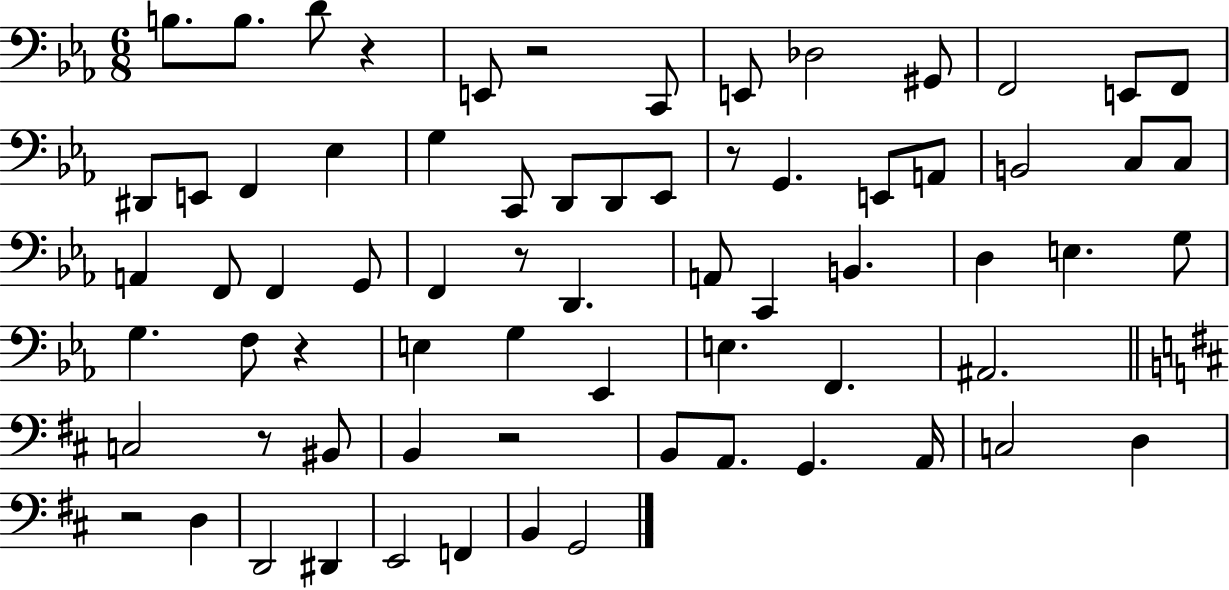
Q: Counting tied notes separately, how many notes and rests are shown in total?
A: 70